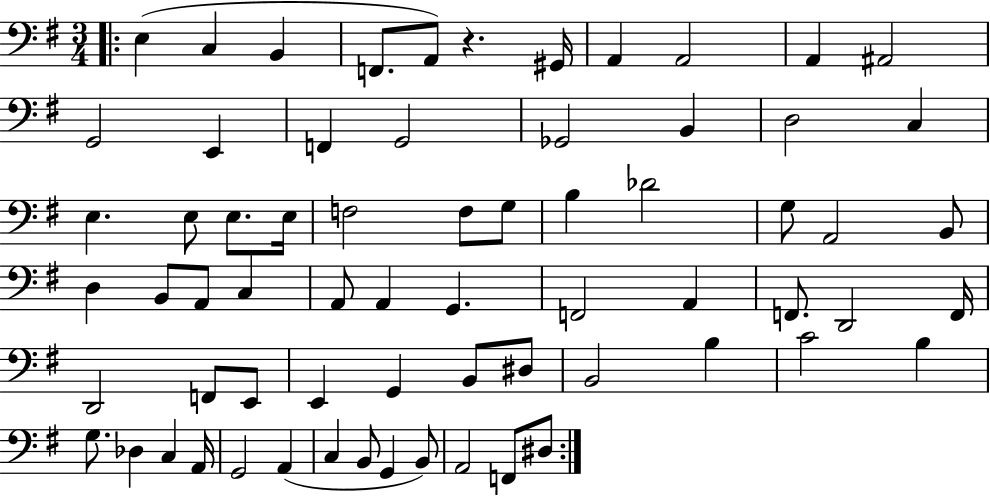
{
  \clef bass
  \numericTimeSignature
  \time 3/4
  \key g \major
  \repeat volta 2 { \bar ".|:" e4( c4 b,4 | f,8. a,8) r4. gis,16 | a,4 a,2 | a,4 ais,2 | \break g,2 e,4 | f,4 g,2 | ges,2 b,4 | d2 c4 | \break e4. e8 e8. e16 | f2 f8 g8 | b4 des'2 | g8 a,2 b,8 | \break d4 b,8 a,8 c4 | a,8 a,4 g,4. | f,2 a,4 | f,8. d,2 f,16 | \break d,2 f,8 e,8 | e,4 g,4 b,8 dis8 | b,2 b4 | c'2 b4 | \break g8. des4 c4 a,16 | g,2 a,4( | c4 b,8 g,4 b,8) | a,2 f,8 dis8 | \break }
}